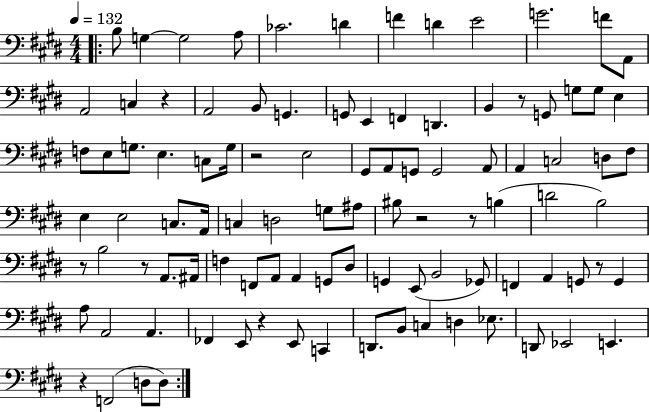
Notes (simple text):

B3/e G3/q G3/h A3/e Cb4/h. D4/q F4/q D4/q E4/h G4/h. F4/e A2/e A2/h C3/q R/q A2/h B2/e G2/q. G2/e E2/q F2/q D2/q. B2/q R/e G2/e G3/e G3/e E3/q F3/e E3/e G3/e. E3/q. C3/e G3/s R/h E3/h G#2/e A2/e G2/e G2/h A2/e A2/q C3/h D3/e F#3/e E3/q E3/h C3/e. A2/s C3/q D3/h G3/e A#3/e B#3/e R/h R/e B3/q D4/h B3/h R/e B3/h R/e A2/e. A#2/s F3/q F2/e A2/e A2/q G2/e D#3/e G2/q E2/e B2/h Gb2/e F2/q A2/q G2/e R/e G2/q A3/e A2/h A2/q. Fb2/q E2/e R/q E2/e C2/q D2/e. B2/e C3/q D3/q Eb3/e. D2/e Eb2/h E2/q. R/q F2/h D3/e D3/e